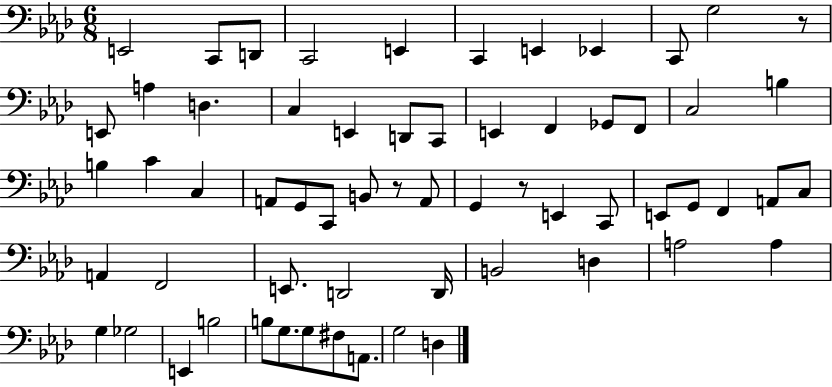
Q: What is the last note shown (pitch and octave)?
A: D3